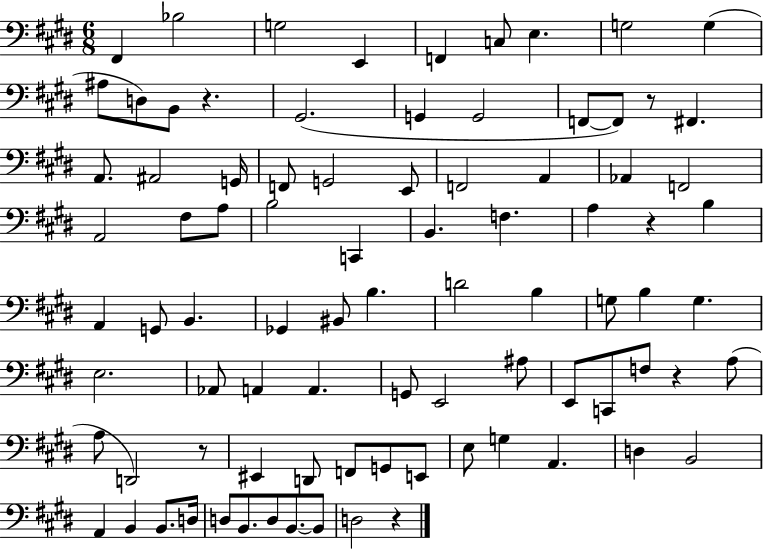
F#2/q Bb3/h G3/h E2/q F2/q C3/e E3/q. G3/h G3/q A#3/e D3/e B2/e R/q. G#2/h. G2/q G2/h F2/e F2/e R/e F#2/q. A2/e. A#2/h G2/s F2/e G2/h E2/e F2/h A2/q Ab2/q F2/h A2/h F#3/e A3/e B3/h C2/q B2/q. F3/q. A3/q R/q B3/q A2/q G2/e B2/q. Gb2/q B#2/e B3/q. D4/h B3/q G3/e B3/q G3/q. E3/h. Ab2/e A2/q A2/q. G2/e E2/h A#3/e E2/e C2/e F3/e R/q A3/e A3/e D2/h R/e E#2/q D2/e F2/e G2/e E2/e E3/e G3/q A2/q. D3/q B2/h A2/q B2/q B2/e. D3/s D3/e B2/e. D3/e B2/e. B2/e D3/h R/q